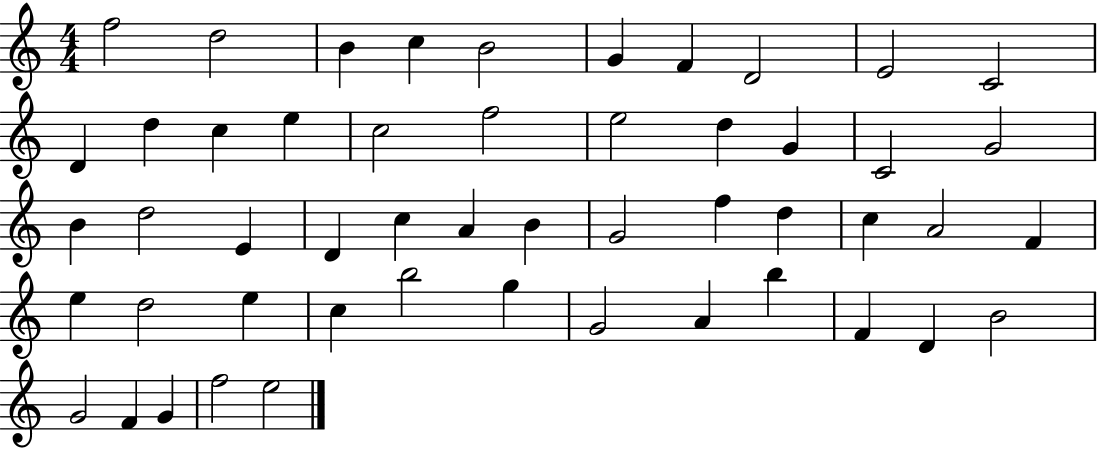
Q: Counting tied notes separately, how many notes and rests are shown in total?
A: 51